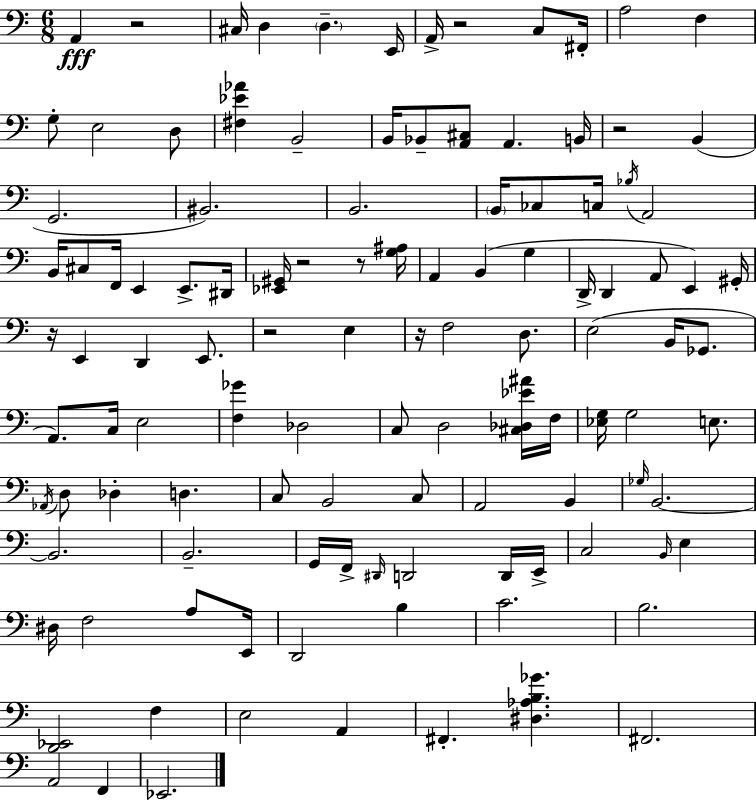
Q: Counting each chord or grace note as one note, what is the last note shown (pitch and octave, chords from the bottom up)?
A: Eb2